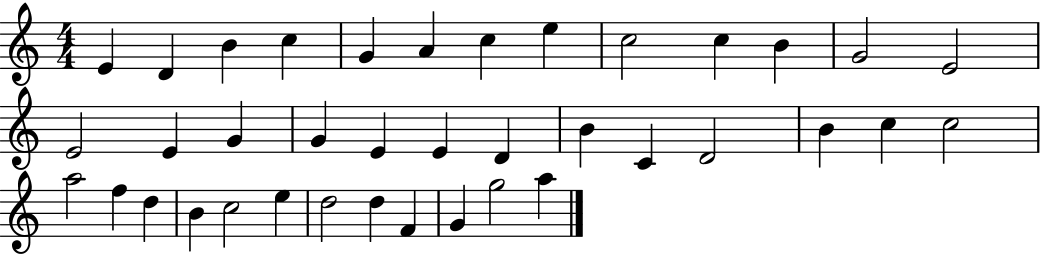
E4/q D4/q B4/q C5/q G4/q A4/q C5/q E5/q C5/h C5/q B4/q G4/h E4/h E4/h E4/q G4/q G4/q E4/q E4/q D4/q B4/q C4/q D4/h B4/q C5/q C5/h A5/h F5/q D5/q B4/q C5/h E5/q D5/h D5/q F4/q G4/q G5/h A5/q